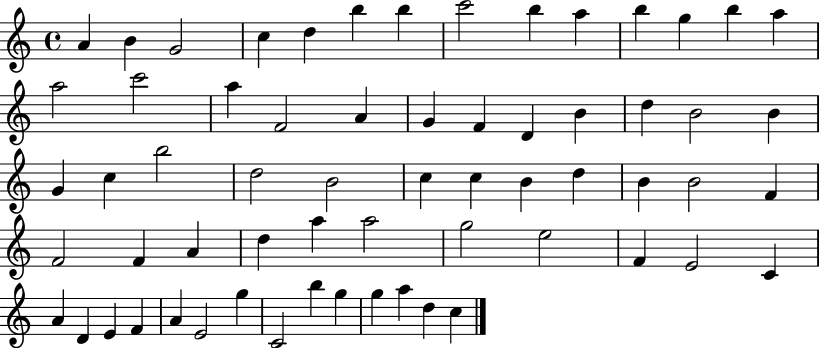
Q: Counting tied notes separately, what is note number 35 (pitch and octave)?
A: D5